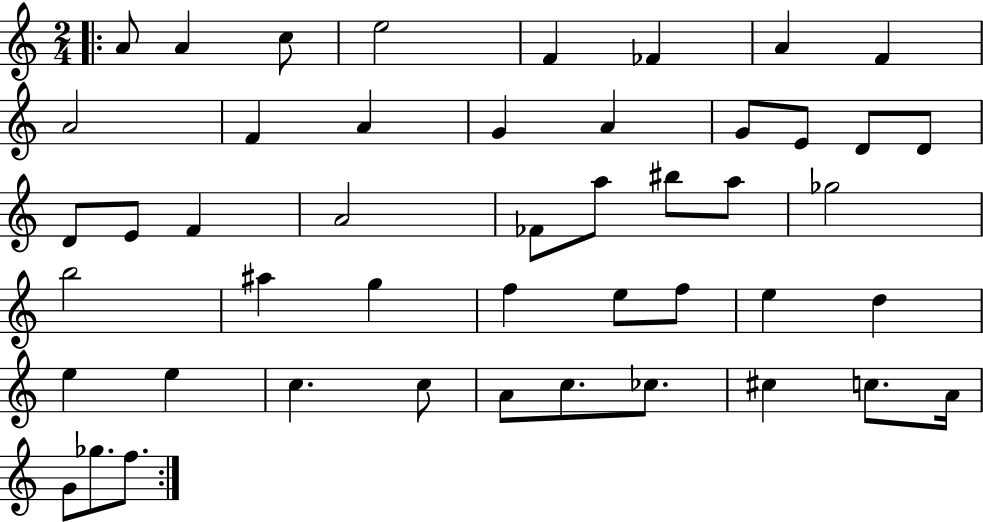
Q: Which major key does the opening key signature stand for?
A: C major